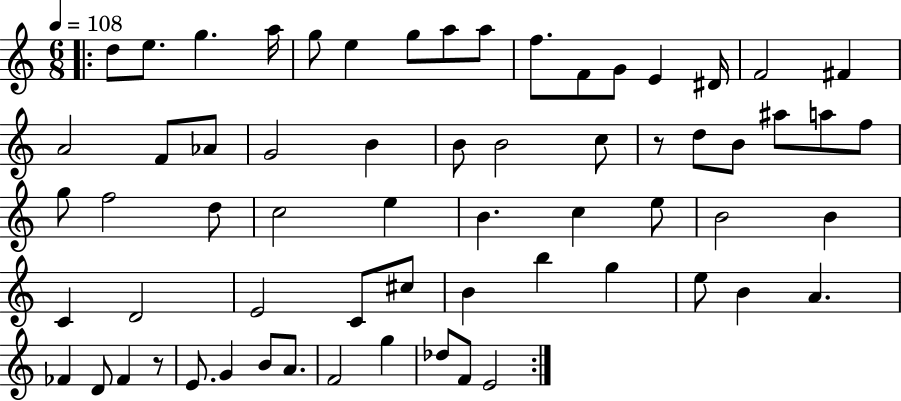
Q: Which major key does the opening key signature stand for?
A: C major